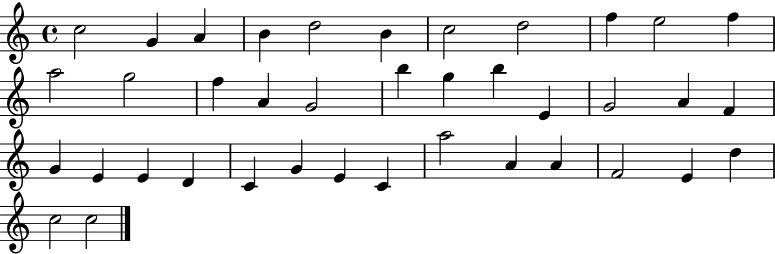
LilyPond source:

{
  \clef treble
  \time 4/4
  \defaultTimeSignature
  \key c \major
  c''2 g'4 a'4 | b'4 d''2 b'4 | c''2 d''2 | f''4 e''2 f''4 | \break a''2 g''2 | f''4 a'4 g'2 | b''4 g''4 b''4 e'4 | g'2 a'4 f'4 | \break g'4 e'4 e'4 d'4 | c'4 g'4 e'4 c'4 | a''2 a'4 a'4 | f'2 e'4 d''4 | \break c''2 c''2 | \bar "|."
}